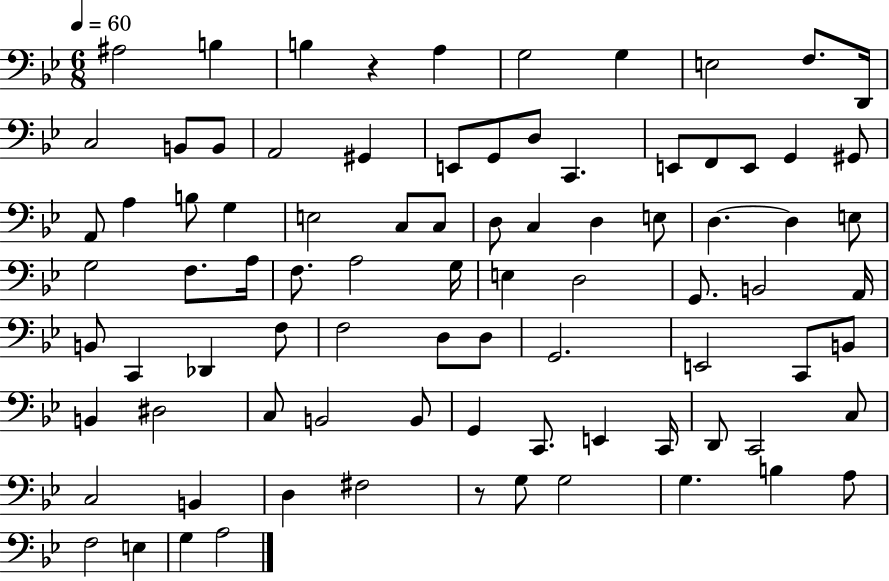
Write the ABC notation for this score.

X:1
T:
M:6/8
L:1/8
Q:1/4=60
K:Bb clef=bass
^A,4 =B,2 | =B,2 z2 A,2 | G,4 G,2 | =E,4 F,3/2 D,,/2 |
C,4 =B,, =B,, | A,,4 ^G,,2 | =E,, G,, D, C,,3 | =E,, F,, =E,, G,,2 ^G,, |
A,, A,2 =B, G,2 | =E,4 C, C, | D, C,2 D,2 =E, | D,3- D,2 =E, |
G,4 F,3/2 A,/2 | F,3/2 A,4 G,/2 | =E,2 D,4 | G,,3/2 =B,,4 A,,/2 |
=B,, C,,2 _D,,2 F, | F,4 D, D, | G,,6 | =E,,4 C,, =B,, |
=B,,2 ^D,4 | C, =B,,4 =B,, | G,,2 C,,3/2 =E,,2 C,,/2 | D,, C,,4 C, |
C,4 =B,,2 | D,2 ^F,4 | z G, G,4 | G,3 =B,2 A, |
F,4 =E,2 | G,2 A,4 |]